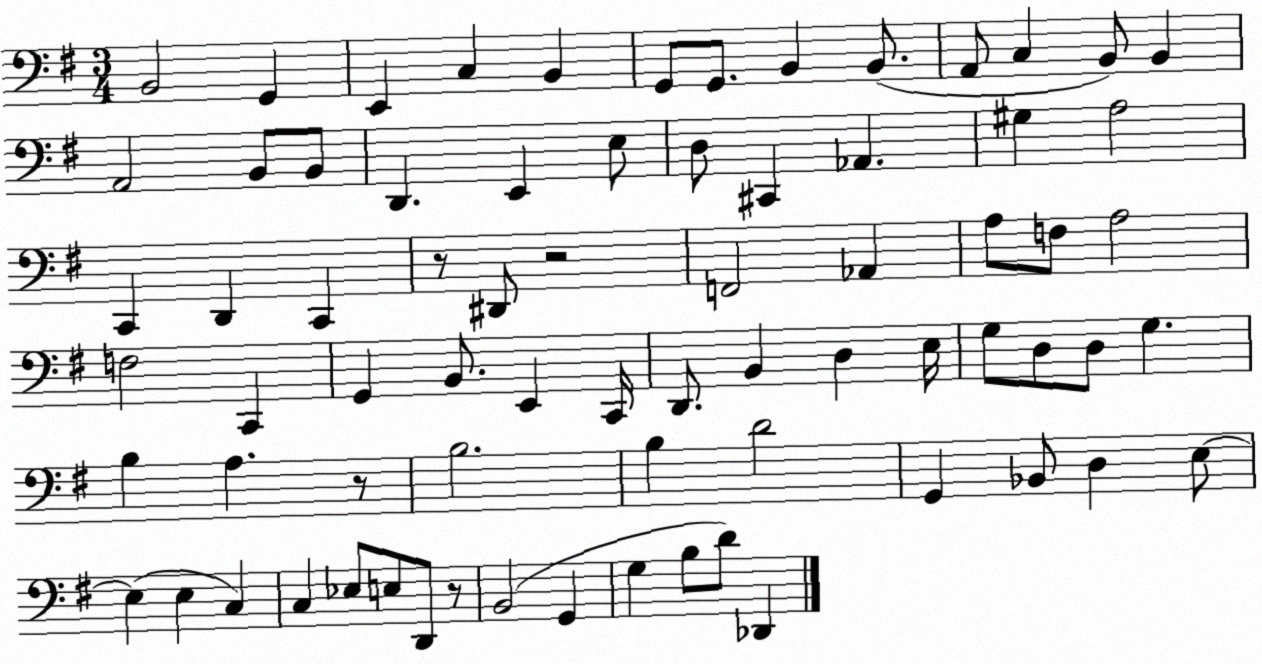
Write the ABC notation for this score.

X:1
T:
M:3/4
L:1/8
K:G clef=bass
B,,4 G,,2 | E,,2 C,2 B,,2 | G,, G,,3/2 B,,2 (B,,3/2 | A,, C,2 B,,) B,,2 |
A,,4 B,, B,, | D,,3 E,,2 E, | D, ^C,,2 _A,,3 | ^G,2 A,4 |
C,,2 D,,2 C,,2 | z ^D,, z4 | =F,,4 _A,,2 | A, =F, A,4 |
=F,4 C,,2 | G,,2 B,,3/2 E,,2 C,,/2 | D,,3/2 B,,2 D,2 E,/2 | G, D, D, G,3 |
B,2 A,3 z | B,6 | B,2 D4 | G,,2 _B,, D,2 E,- |
(E,2 E,2 C,2) | C,2 _E, =E, D,, z | (B,,4 G,,2 | G,2 B, D) _D,,2 |]